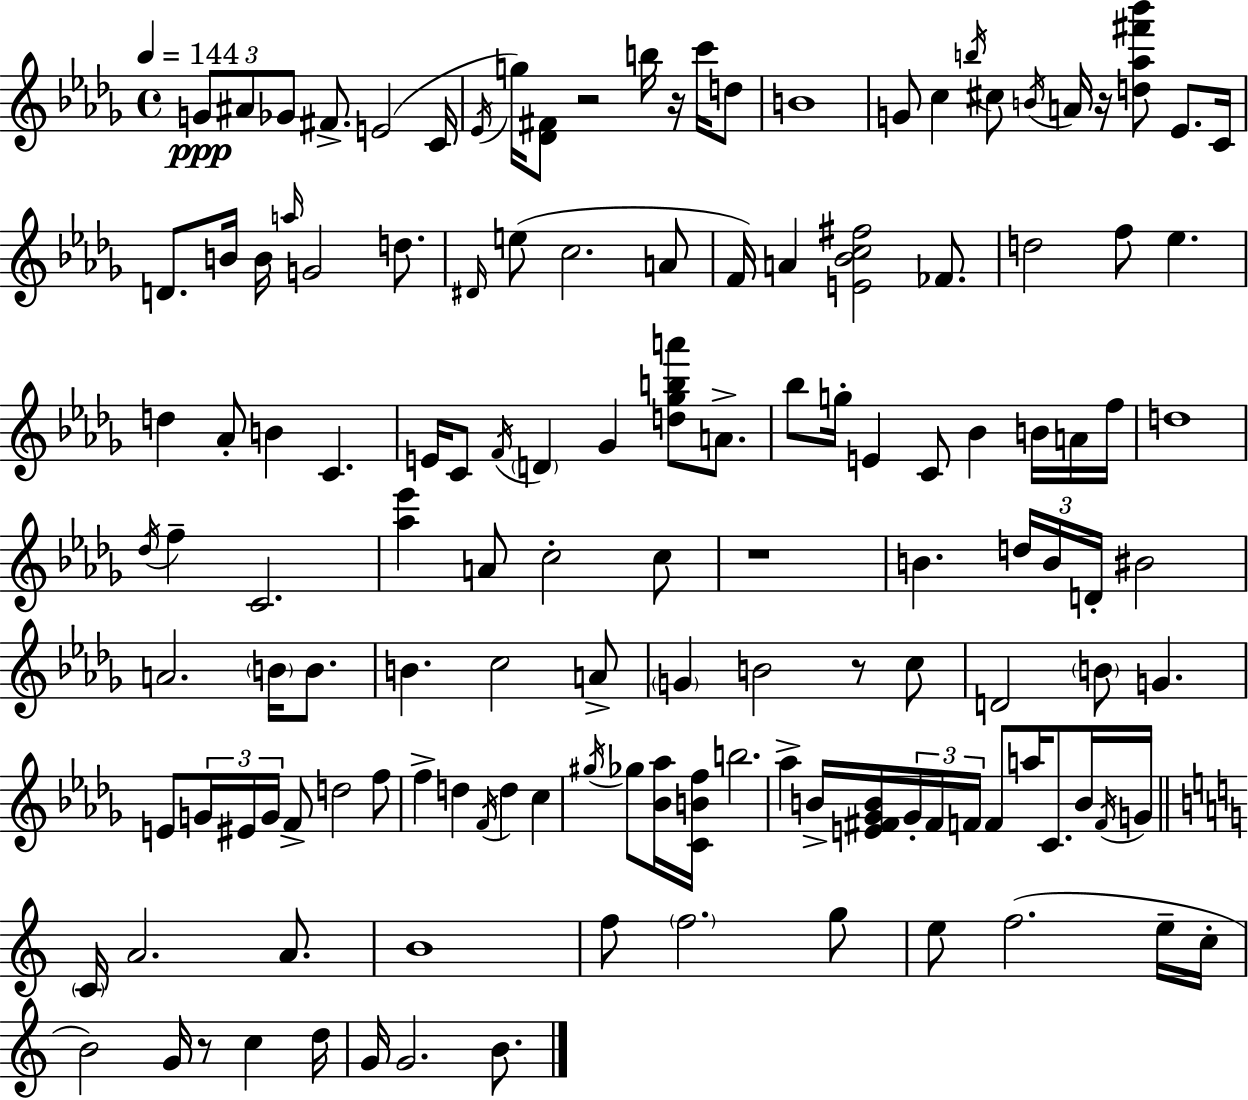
3(G4/e A#4/e Gb4/e) F#4/e. E4/h C4/s {Eb4/s} G5/s [Db4,F#4]/e R/h B5/s R/s C6/s D5/e B4/w G4/e C5/q {B5/s} C#5/e {B4/s} A4/s R/s [D5,Ab5,F#6,Bb6]/e Eb4/e. C4/s D4/e. B4/s B4/s {A5/s} G4/h D5/e. {D#4/s} E5/e C5/h. A4/e F4/s A4/q [E4,Bb4,C5,F#5]/h Fb4/e. D5/h F5/e Eb5/q. D5/q Ab4/e B4/q C4/q. E4/s C4/e {F4/s} D4/q Gb4/q [D5,Gb5,B5,A6]/e A4/e. Bb5/e G5/s E4/q C4/e Bb4/q B4/s A4/s F5/s D5/w {Db5/s} F5/q C4/h. [Ab5,Eb6]/q A4/e C5/h C5/e R/w B4/q. 3(D5/s B4/s D4/s) B#4/h A4/h. B4/s B4/e. B4/q. C5/h A4/e G4/q B4/h R/e C5/e D4/h B4/e G4/q. E4/e 3(G4/s E#4/s G4/s) F4/e D5/h F5/e F5/q D5/q {F4/s} D5/q C5/q {G#5/s} Gb5/e [Bb4,Ab5]/s [C4,B4,F5]/s B5/h. Ab5/q B4/s [E4,F#4,Gb4,B4]/s 3(Gb4/s F#4/s F4/s) F4/e A5/s C4/e. B4/s {F4/s} G4/s C4/s A4/h. A4/e. B4/w F5/e F5/h. G5/e E5/e F5/h. E5/s C5/s B4/h G4/s R/e C5/q D5/s G4/s G4/h. B4/e.